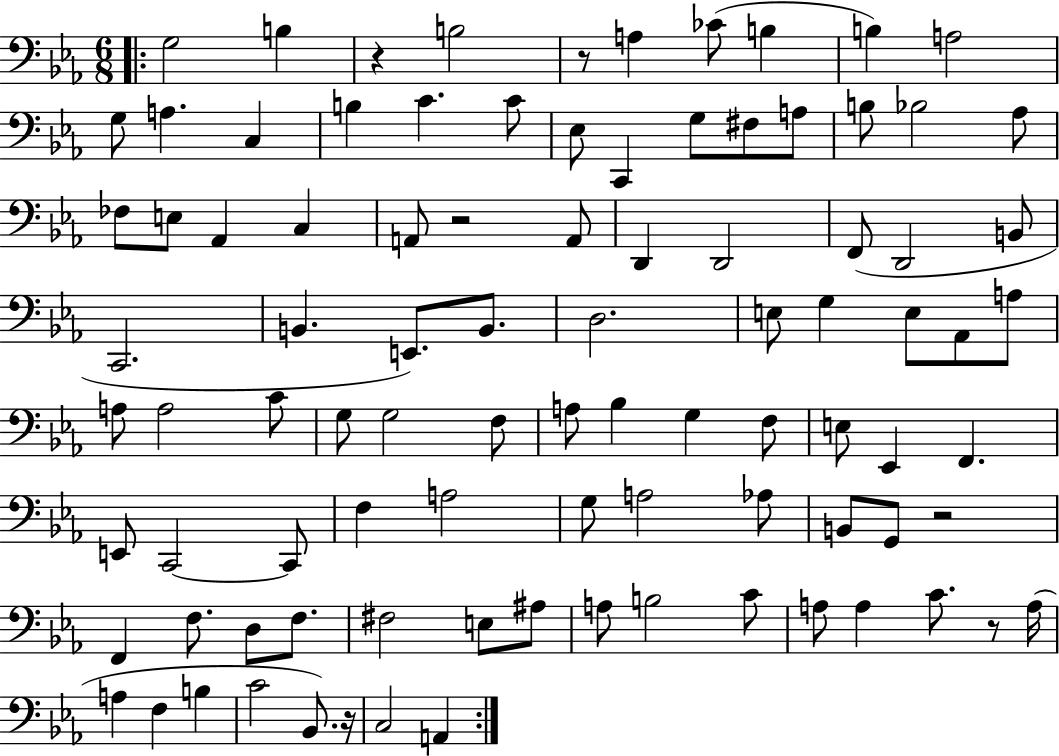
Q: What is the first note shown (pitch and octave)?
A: G3